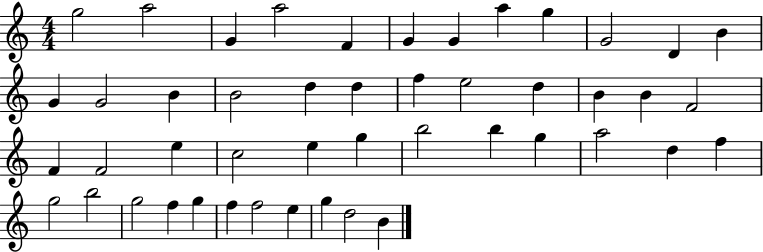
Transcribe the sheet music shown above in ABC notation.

X:1
T:
M:4/4
L:1/8
K:C
g4 a4 | G2 a4 F2 | G2 G2 a2 g2 | G4 D2 B2 |
G2 G4 B2 | B4 d2 d2 | f2 e4 d2 | B2 B2 F4 |
F2 F4 e2 | c4 e2 g2 | b4 b2 g2 | a4 d2 f2 |
g4 b4 | g4 f2 g2 | f2 f4 e2 | g2 d4 B2 |]